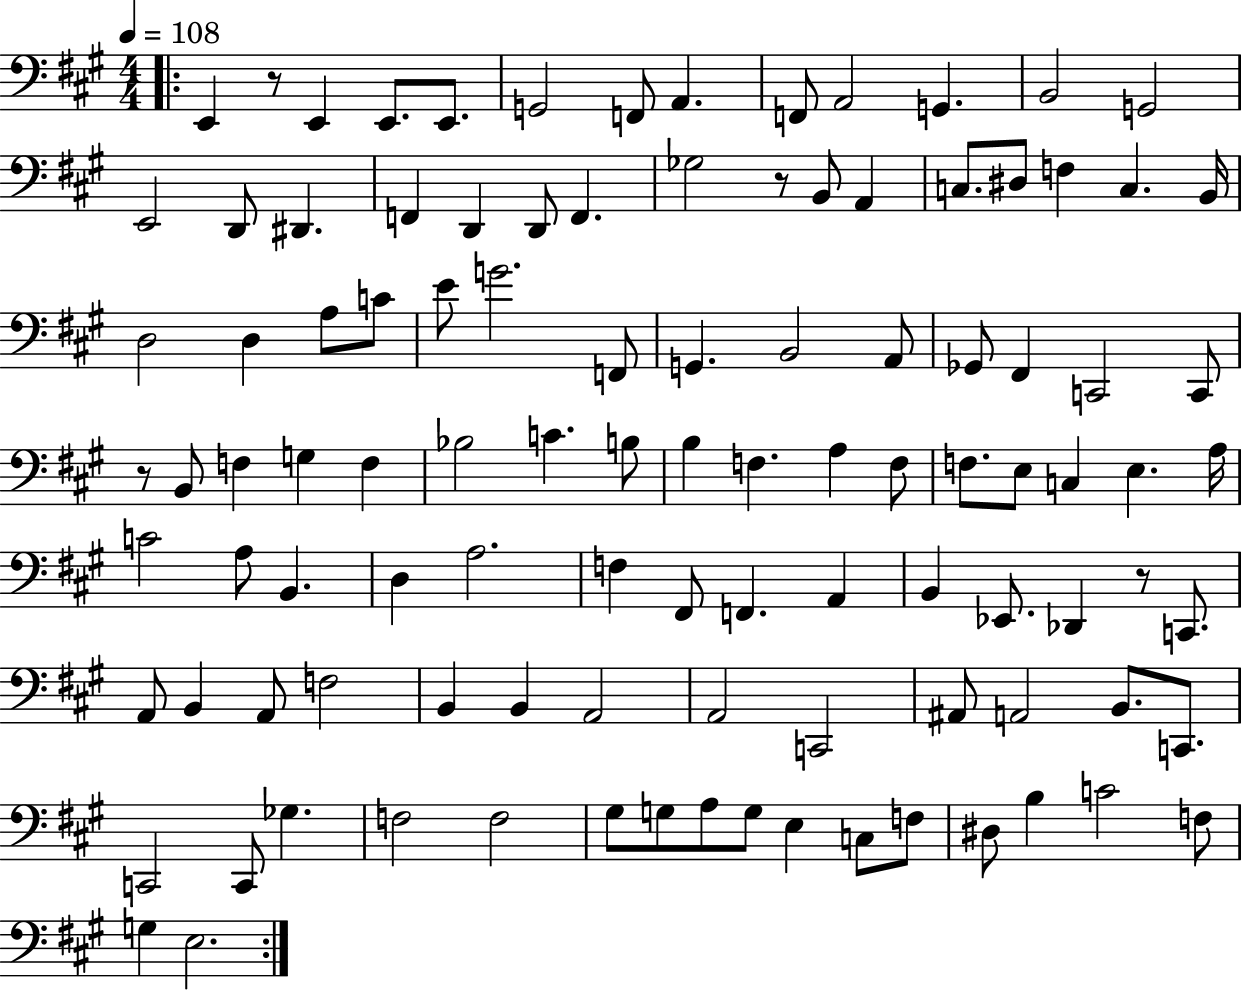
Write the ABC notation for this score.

X:1
T:
M:4/4
L:1/8
Q:1/4=108
K:A clef=bass
|: E,,2 z E,,2 E,,3/2 E,,3/2 | =G,,4 =F,, A,,3 | =F,, A,,4 =G,,3 | B,,4 =G,,4 |
E,,4 D,, ^D,,3 | =F,,2 D,,2 D,, =F,,3 | _G,4 z B,, A,,2 | =C,3/2 ^D, =F,2 =C,3 B,,/2 |
D,4 D,2 A, =C | E =G6 =F,, | =G,,3 B,,4 A,, | _G,, F,,2 =C,,4 =C,, |
z B,, =F,2 =G,2 =F,2 | _B,4 =C3 =B, | B,2 =F,3 A,2 =F, | =F,3/2 E, =C,2 E,3 A,/2 |
=C4 A, B,,3 | D,2 A,6 | =F,2 ^F,, =F,,3 A,,2 | B,,2 _E,,3/2 _D,,2 z =C,,3/2 |
A,, B,,2 A,, =F,4 | B,,2 B,,2 A,,4 | A,,4 =C,,4 | ^A,, =A,,4 B,,3/2 =C,,3/2 |
=C,,4 =C,, _G,3 | =F,4 =F,4 | G, =G, A, =G, E,2 =C, =F, | ^D, B,2 =C4 =F, |
=G,2 E,6 :|